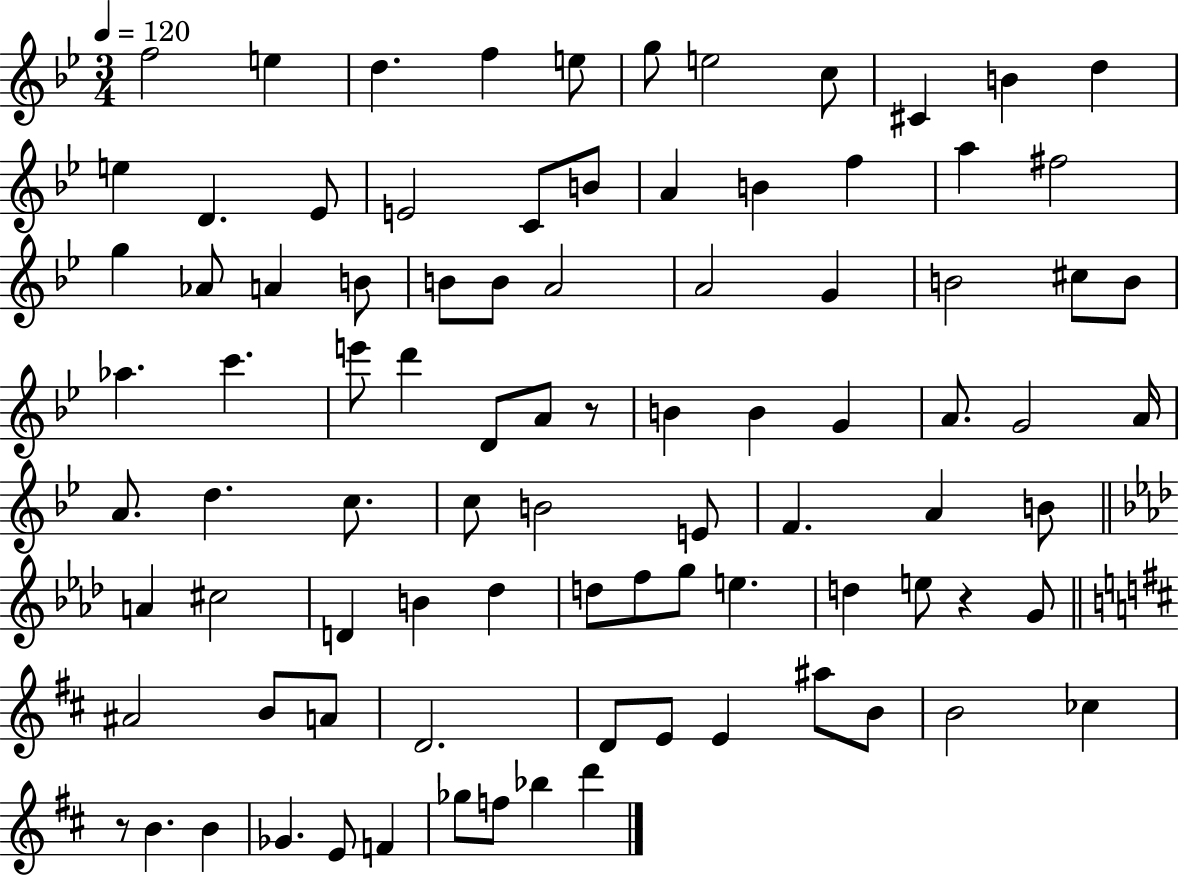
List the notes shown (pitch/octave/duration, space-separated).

F5/h E5/q D5/q. F5/q E5/e G5/e E5/h C5/e C#4/q B4/q D5/q E5/q D4/q. Eb4/e E4/h C4/e B4/e A4/q B4/q F5/q A5/q F#5/h G5/q Ab4/e A4/q B4/e B4/e B4/e A4/h A4/h G4/q B4/h C#5/e B4/e Ab5/q. C6/q. E6/e D6/q D4/e A4/e R/e B4/q B4/q G4/q A4/e. G4/h A4/s A4/e. D5/q. C5/e. C5/e B4/h E4/e F4/q. A4/q B4/e A4/q C#5/h D4/q B4/q Db5/q D5/e F5/e G5/e E5/q. D5/q E5/e R/q G4/e A#4/h B4/e A4/e D4/h. D4/e E4/e E4/q A#5/e B4/e B4/h Cb5/q R/e B4/q. B4/q Gb4/q. E4/e F4/q Gb5/e F5/e Bb5/q D6/q